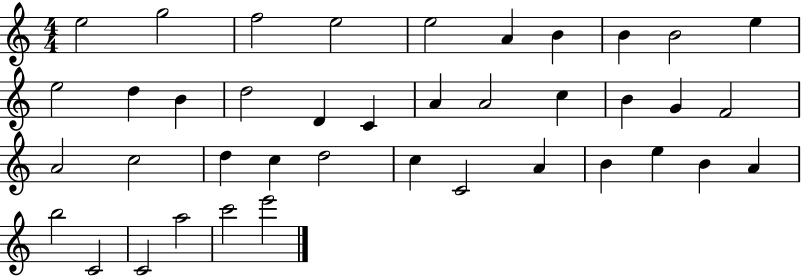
E5/h G5/h F5/h E5/h E5/h A4/q B4/q B4/q B4/h E5/q E5/h D5/q B4/q D5/h D4/q C4/q A4/q A4/h C5/q B4/q G4/q F4/h A4/h C5/h D5/q C5/q D5/h C5/q C4/h A4/q B4/q E5/q B4/q A4/q B5/h C4/h C4/h A5/h C6/h E6/h